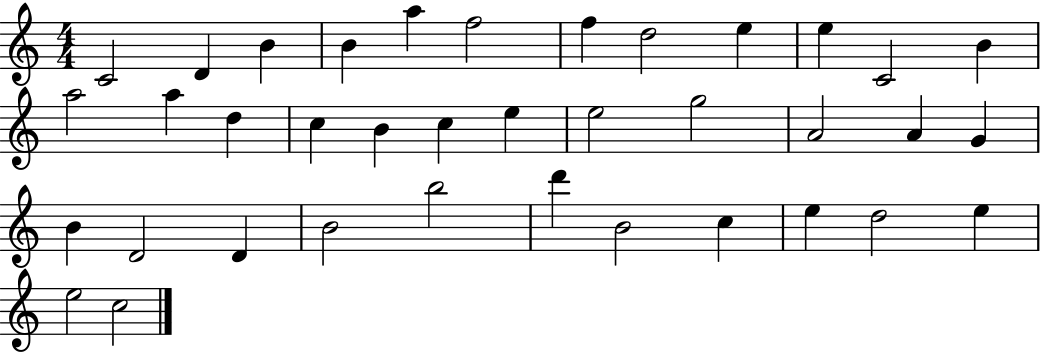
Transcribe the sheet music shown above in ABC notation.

X:1
T:
M:4/4
L:1/8
K:C
C4 D2 B2 | B2 a2 f4 | f2 d4 e2 | e2 C4 B2 |
a4 a2 d2 | c2 B2 c2 e2 | e4 g4 | A4 A2 G2 |
B2 D4 D2 | B4 b4 | d'2 B4 c2 | e2 d4 e2 |
e4 c4 |]